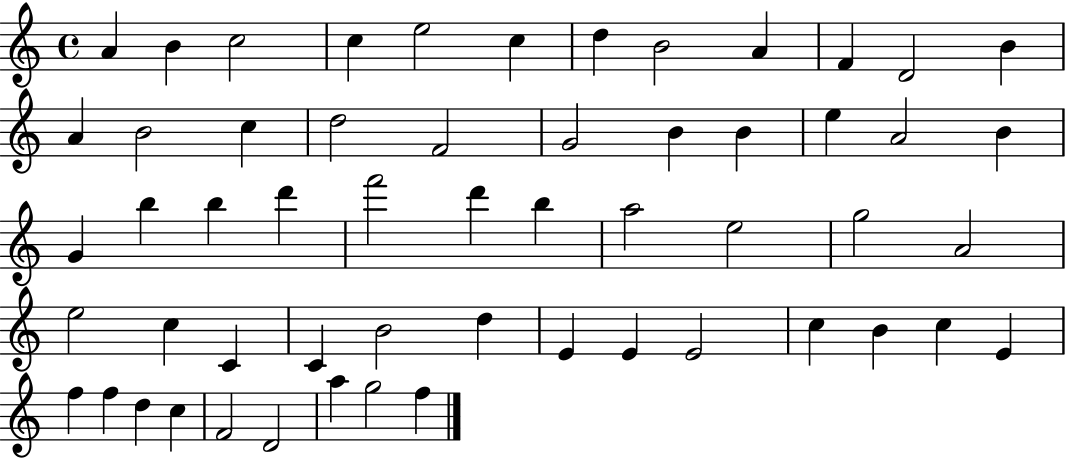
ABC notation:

X:1
T:
M:C
L:1/8
K:C
A2 B2 c4 | c2 e4 c2 | d2 B4 A2 | F2 D4 B2 |
A2 B4 c2 | d4 F4 | G4 B2 B2 | e2 A4 B2 |
G2 b2 b2 d'2 | f'4 d'2 b2 | a4 e4 | g4 A4 |
e4 c2 C2 | C2 B4 d2 | E2 E2 E4 | c2 B2 c2 E2 |
f2 f2 d2 c2 | F4 D4 | a2 g4 f2 |]